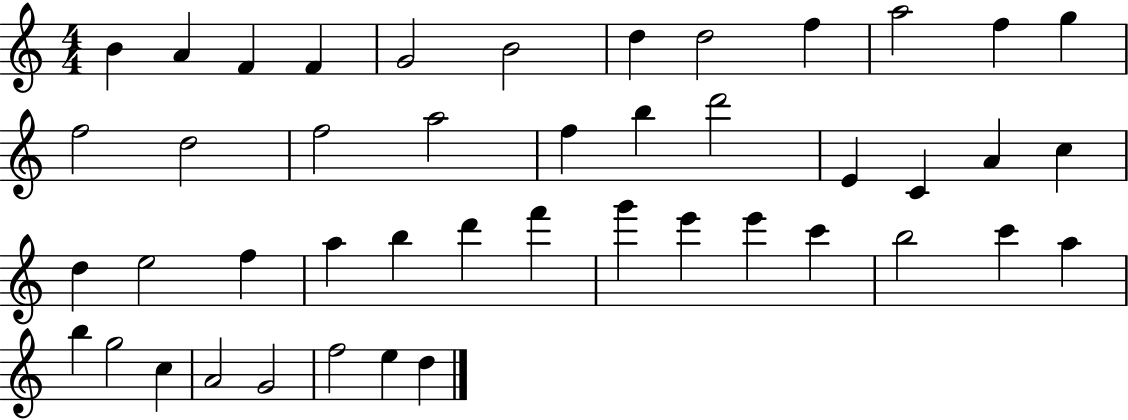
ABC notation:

X:1
T:
M:4/4
L:1/8
K:C
B2 A2 F2 F2 | G4 B4 | d2 d4 f2 | a4 f2 g2 |
f4 d4 | f4 a4 | f2 b2 d'4 | E2 C2 A2 c2 |
d2 e4 f2 | a2 b2 d'2 f'2 | g'2 e'2 e'2 c'2 | b4 c'2 a2 |
b2 g4 c2 | A4 G4 | f4 e2 d2 |]